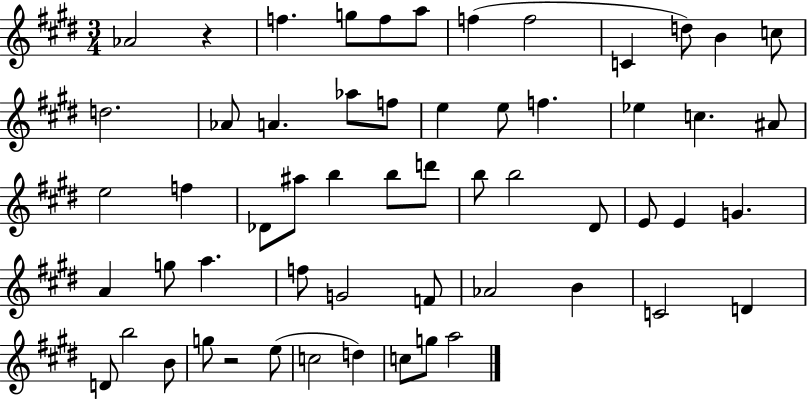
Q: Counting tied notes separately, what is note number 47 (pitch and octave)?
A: B5